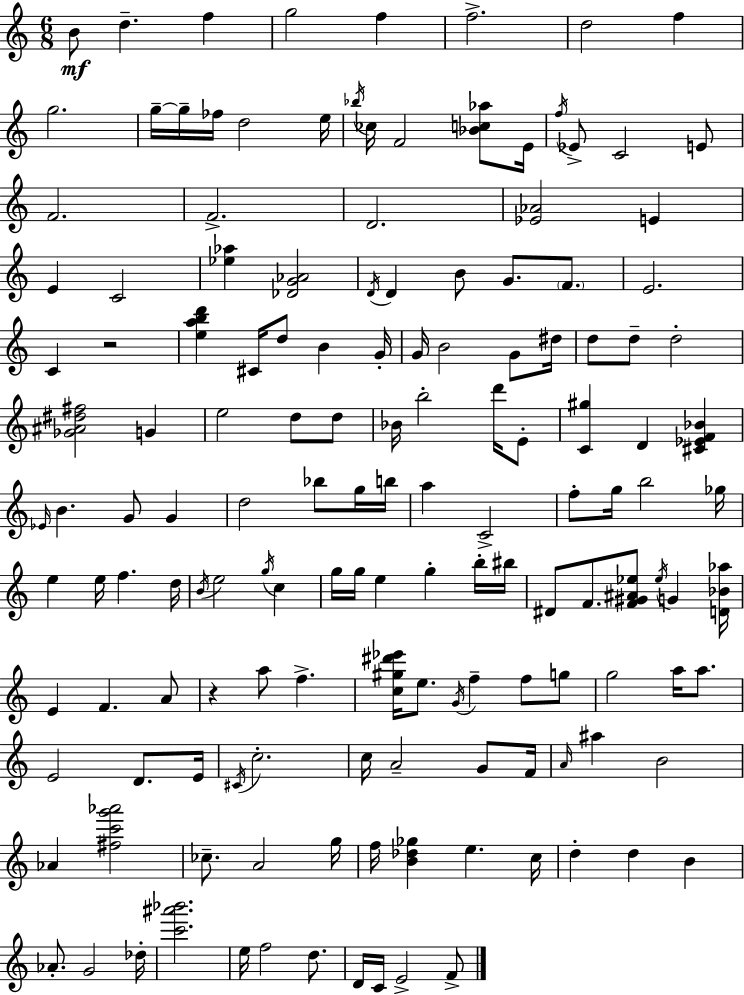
{
  \clef treble
  \numericTimeSignature
  \time 6/8
  \key a \minor
  b'8\mf d''4.-- f''4 | g''2 f''4 | f''2.-> | d''2 f''4 | \break g''2. | g''16--~ g''16-- fes''16 d''2 e''16 | \acciaccatura { bes''16 } ces''16 f'2 <bes' c'' aes''>8 e'16 | \acciaccatura { f''16 } ees'8-> c'2 e'8 | \break f'2. | f'2.-> | d'2. | <ees' aes'>2 e'4 | \break e'4 c'2 | <ees'' aes''>4 <des' g' aes'>2 | \acciaccatura { d'16 } d'4 b'8 g'8. \parenthesize f'8. | e'2. | \break c'4 r2 | <e'' a'' b'' d'''>4 cis'16 d''8 b'4 g'16-. | g'16 b'2 g'8 dis''16 | d''8 d''8-- d''2-. | \break <ges' ais' dis'' fis''>2 g'4 | e''2 d''8 d''8 | bes'16 b''2-. d'''16 e'8-. | <c' gis''>4 d'4 <cis' ees' f' bes'>4 | \break \grace { ees'16 } b'4. g'8 g'4 | d''2 bes''8 g''16 b''16 | a''4 c'2-> | f''8-. g''16 b''2 ges''16 | \break e''4 e''16 f''4. d''16 | \acciaccatura { b'16 } e''2 \acciaccatura { g''16 } c''4 | g''16 g''16 e''4 g''4-. b''16-. bis''16 | dis'8 f'8. <f' gis' ais' ees''>8 \acciaccatura { ees''16 } g'4 <d' bes' aes''>16 | \break e'4 f'4. a'8 | r4 a''8 f''4.-> | <c'' gis'' dis''' ees'''>16 e''8. \acciaccatura { g'16 } f''4-- f''8 g''8 | g''2 a''16 a''8. | \break e'2 d'8. e'16 | \acciaccatura { cis'16 } c''2.-. | c''16 a'2-- g'8 f'16 | \grace { a'16 } ais''4 b'2 | \break aes'4 <fis'' c''' g''' aes'''>2 | ces''8.-- a'2 g''16 | f''16 <b' des'' ges''>4 e''4. c''16 | d''4-. d''4 b'4 | \break aes'8.-. g'2 des''16-. | <c''' ais''' bes'''>2. | e''16 f''2 d''8. | d'16 c'16 e'2-> f'8-> | \break \bar "|."
}